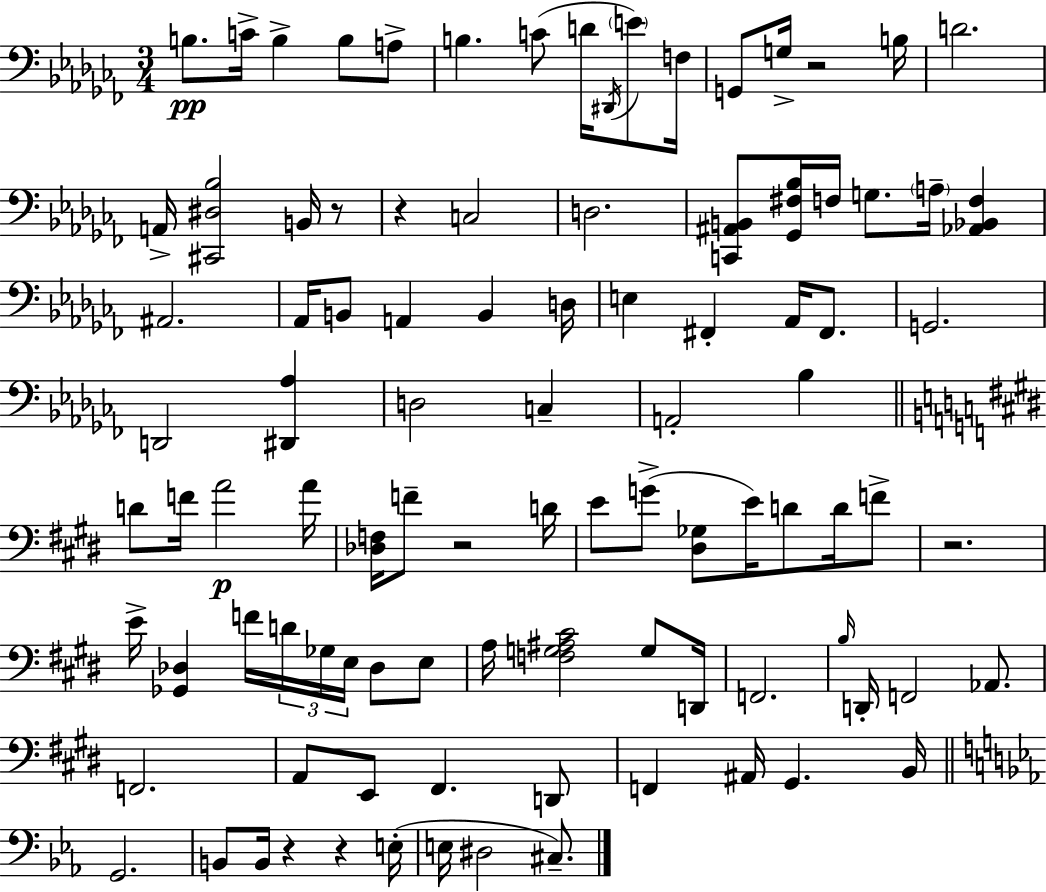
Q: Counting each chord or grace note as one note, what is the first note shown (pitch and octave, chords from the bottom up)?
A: B3